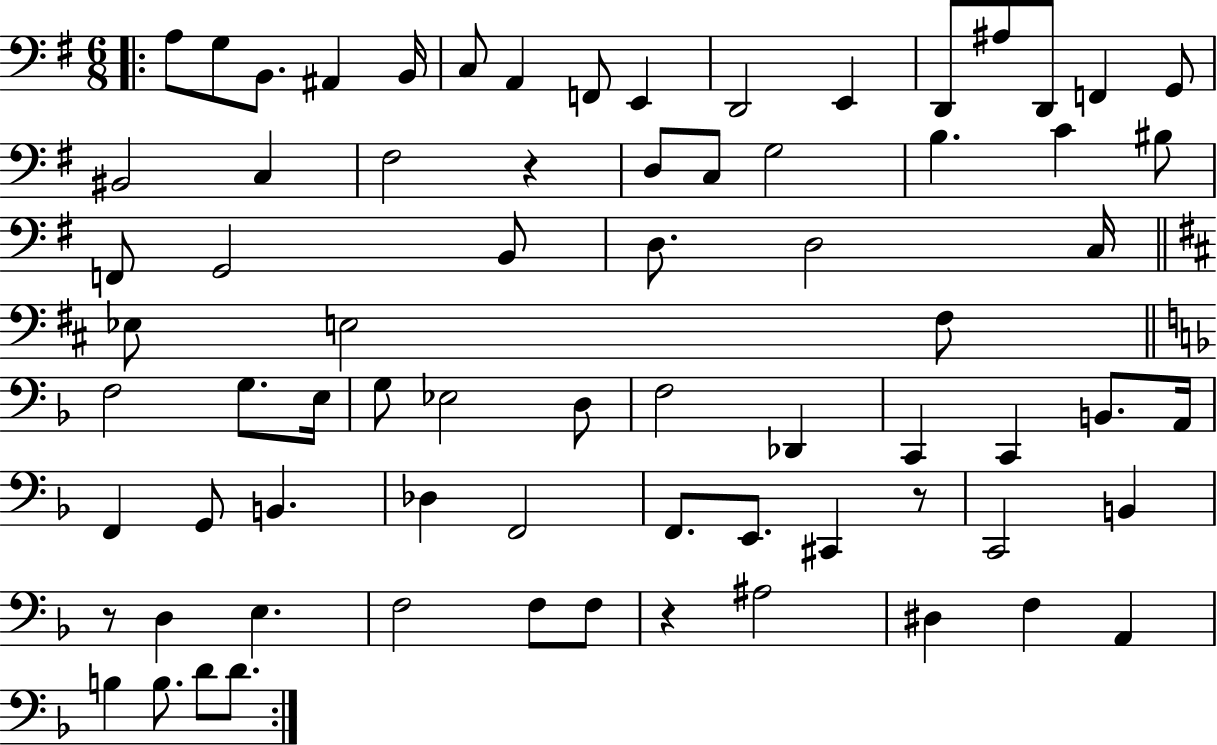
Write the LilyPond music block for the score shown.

{
  \clef bass
  \numericTimeSignature
  \time 6/8
  \key g \major
  \repeat volta 2 { \bar ".|:" a8 g8 b,8. ais,4 b,16 | c8 a,4 f,8 e,4 | d,2 e,4 | d,8 ais8 d,8 f,4 g,8 | \break bis,2 c4 | fis2 r4 | d8 c8 g2 | b4. c'4 bis8 | \break f,8 g,2 b,8 | d8. d2 c16 | \bar "||" \break \key d \major ees8 e2 fis8 | \bar "||" \break \key f \major f2 g8. e16 | g8 ees2 d8 | f2 des,4 | c,4 c,4 b,8. a,16 | \break f,4 g,8 b,4. | des4 f,2 | f,8. e,8. cis,4 r8 | c,2 b,4 | \break r8 d4 e4. | f2 f8 f8 | r4 ais2 | dis4 f4 a,4 | \break b4 b8. d'8 d'8. | }
}